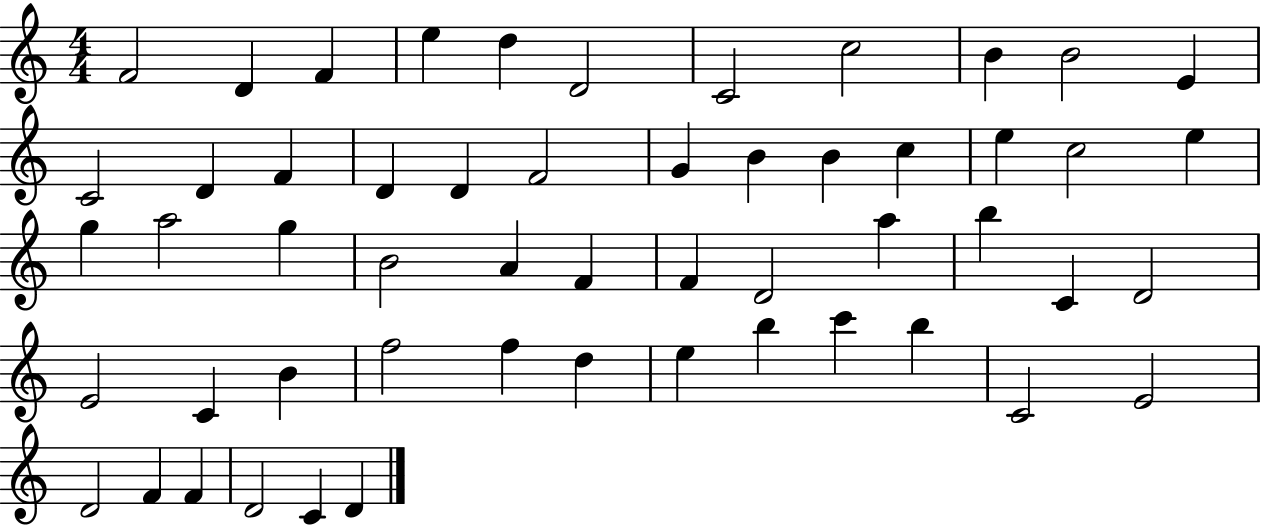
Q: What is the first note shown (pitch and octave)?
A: F4